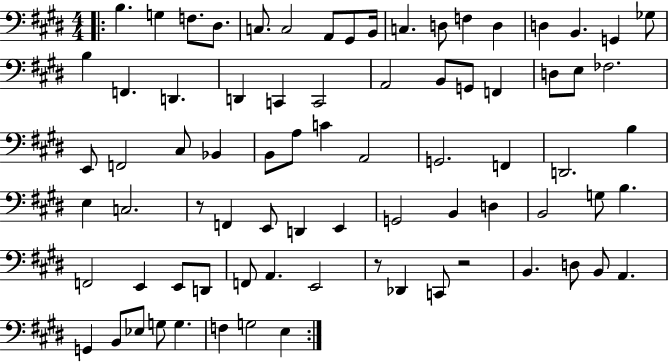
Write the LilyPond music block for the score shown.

{
  \clef bass
  \numericTimeSignature
  \time 4/4
  \key e \major
  \repeat volta 2 { \bar ".|:" b4. g4 f8. dis8. | c8. c2 a,8 gis,8 b,16 | c4. d8 f4 d4 | d4 b,4. g,4 ges8 | \break b4 f,4. d,4. | d,4 c,4 c,2 | a,2 b,8 g,8 f,4 | d8 e8 fes2. | \break e,8 f,2 cis8 bes,4 | b,8 a8 c'4 a,2 | g,2. f,4 | d,2. b4 | \break e4 c2. | r8 f,4 e,8 d,4 e,4 | g,2 b,4 d4 | b,2 g8 b4. | \break f,2 e,4 e,8 d,8 | f,8 a,4. e,2 | r8 des,4 c,8 r2 | b,4. d8 b,8 a,4. | \break g,4 b,8 ees8 g8 g4. | f4 g2 e4 | }
}